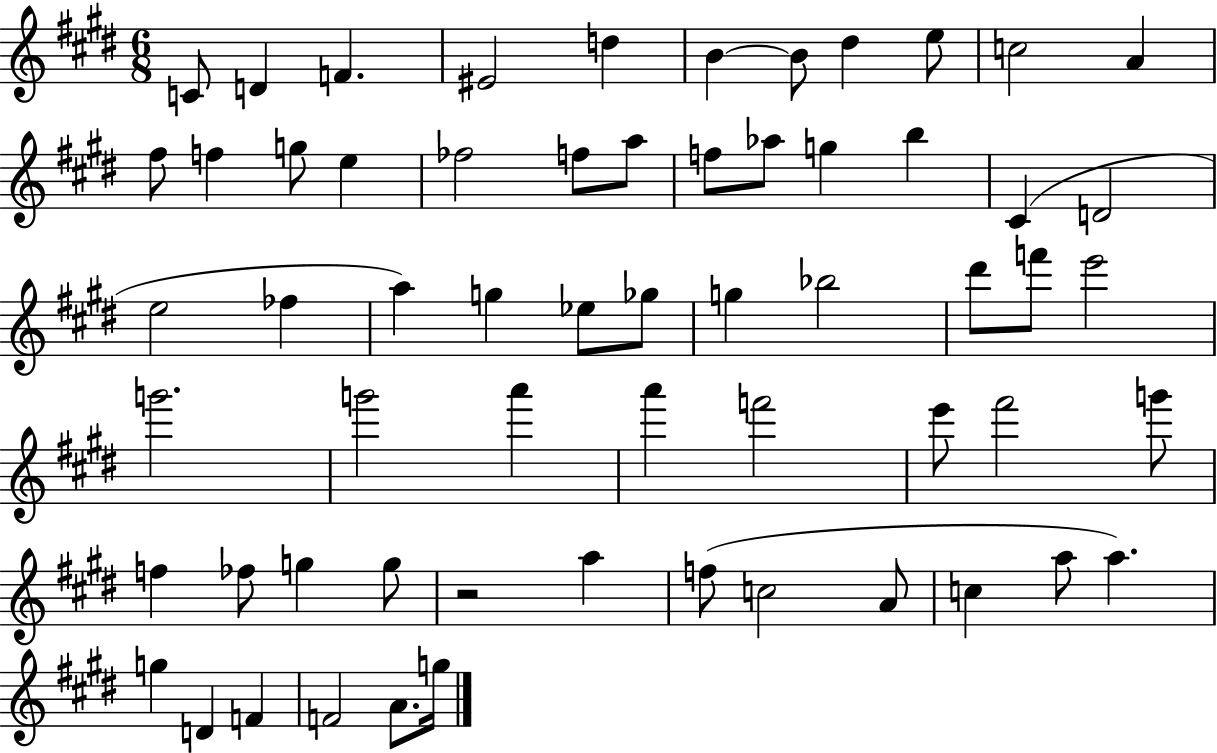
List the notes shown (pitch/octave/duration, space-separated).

C4/e D4/q F4/q. E#4/h D5/q B4/q B4/e D#5/q E5/e C5/h A4/q F#5/e F5/q G5/e E5/q Fb5/h F5/e A5/e F5/e Ab5/e G5/q B5/q C#4/q D4/h E5/h Fb5/q A5/q G5/q Eb5/e Gb5/e G5/q Bb5/h D#6/e F6/e E6/h G6/h. G6/h A6/q A6/q F6/h E6/e F#6/h G6/e F5/q Fb5/e G5/q G5/e R/h A5/q F5/e C5/h A4/e C5/q A5/e A5/q. G5/q D4/q F4/q F4/h A4/e. G5/s